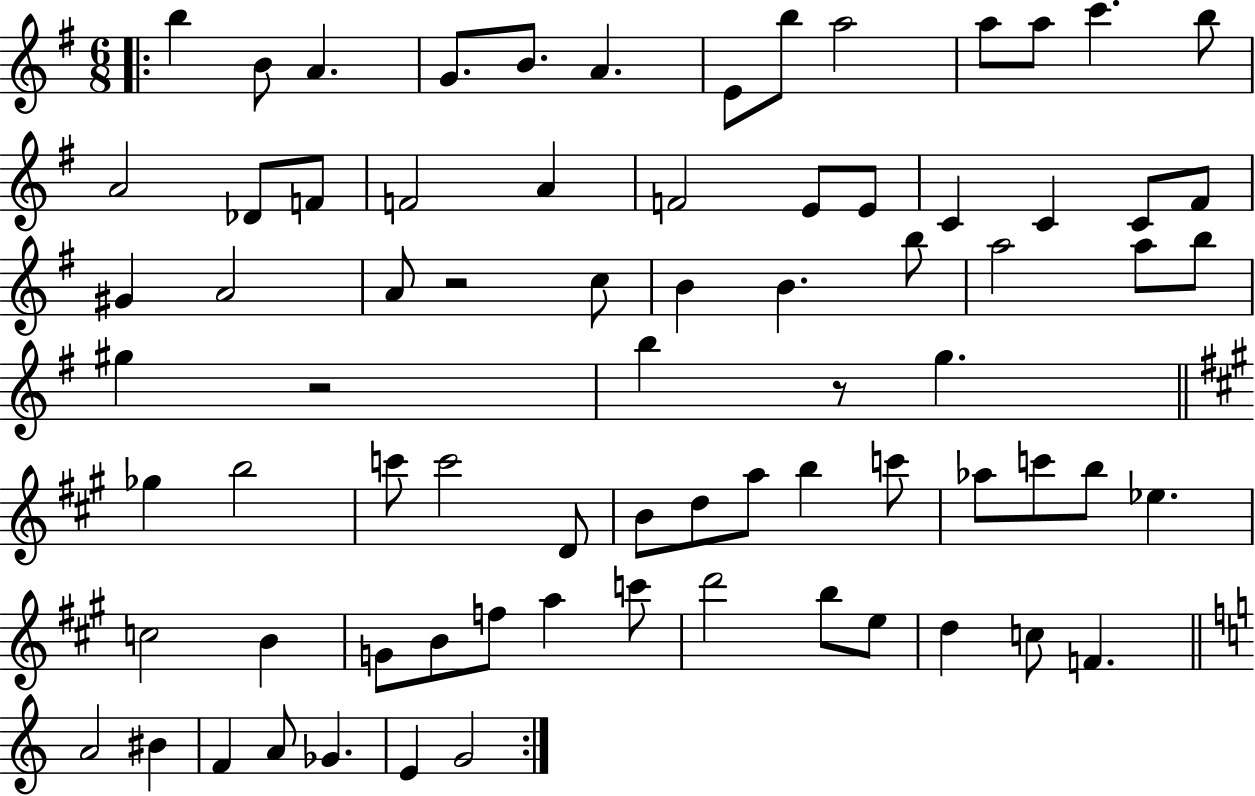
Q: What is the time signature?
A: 6/8